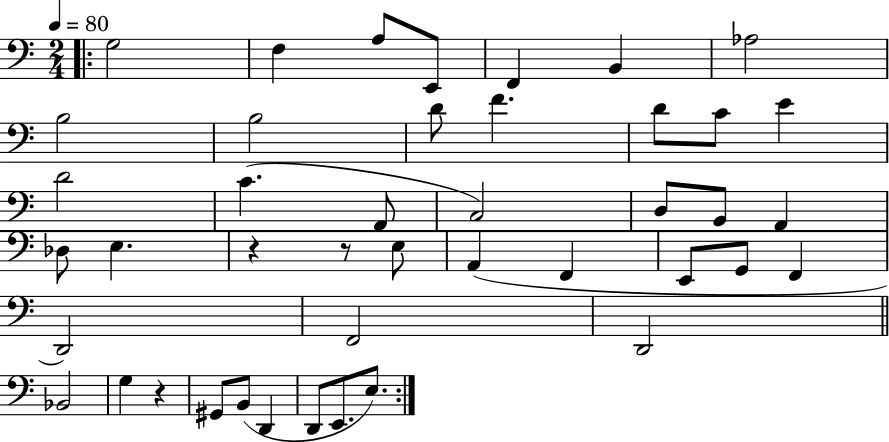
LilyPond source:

{
  \clef bass
  \numericTimeSignature
  \time 2/4
  \key c \major
  \tempo 4 = 80
  \repeat volta 2 { \bar ".|:" g2 | f4 a8 e,8 | f,4 b,4 | aes2 | \break b2 | b2 | d'8 f'4. | d'8 c'8 e'4 | \break d'2 | c'4.( a,8 | c2) | d8 b,8 a,4 | \break des8 e4. | r4 r8 e8 | a,4( f,4 | e,8 g,8 f,4 | \break d,2) | f,2 | d,2 | \bar "||" \break \key c \major bes,2 | g4 r4 | gis,8 b,8( d,4 | d,8 e,8. e8.) | \break }
}